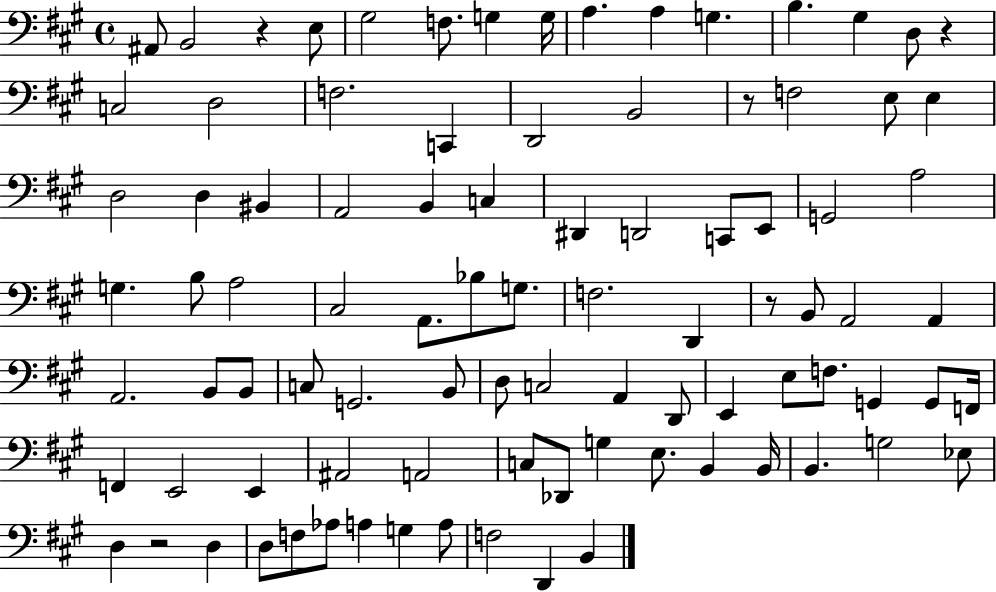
A#2/e B2/h R/q E3/e G#3/h F3/e. G3/q G3/s A3/q. A3/q G3/q. B3/q. G#3/q D3/e R/q C3/h D3/h F3/h. C2/q D2/h B2/h R/e F3/h E3/e E3/q D3/h D3/q B#2/q A2/h B2/q C3/q D#2/q D2/h C2/e E2/e G2/h A3/h G3/q. B3/e A3/h C#3/h A2/e. Bb3/e G3/e. F3/h. D2/q R/e B2/e A2/h A2/q A2/h. B2/e B2/e C3/e G2/h. B2/e D3/e C3/h A2/q D2/e E2/q E3/e F3/e. G2/q G2/e F2/s F2/q E2/h E2/q A#2/h A2/h C3/e Db2/e G3/q E3/e. B2/q B2/s B2/q. G3/h Eb3/e D3/q R/h D3/q D3/e F3/e Ab3/e A3/q G3/q A3/e F3/h D2/q B2/q